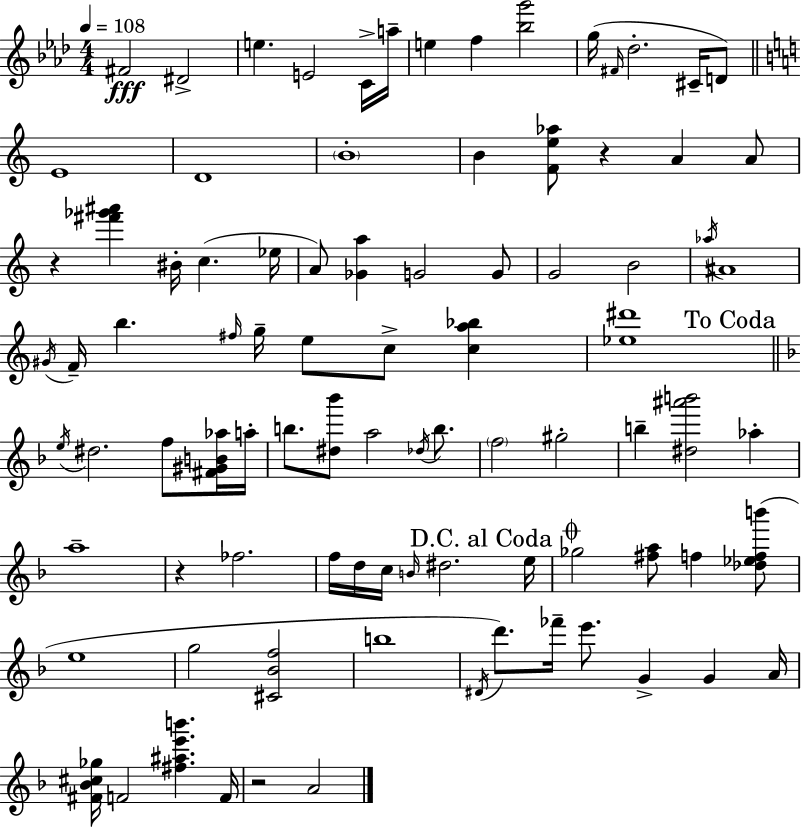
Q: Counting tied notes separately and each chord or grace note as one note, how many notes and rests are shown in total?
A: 89